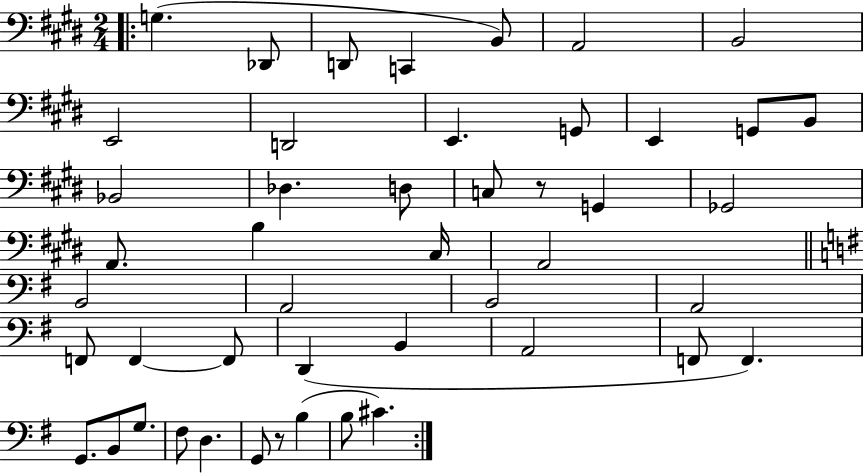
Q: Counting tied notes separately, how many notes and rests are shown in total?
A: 47